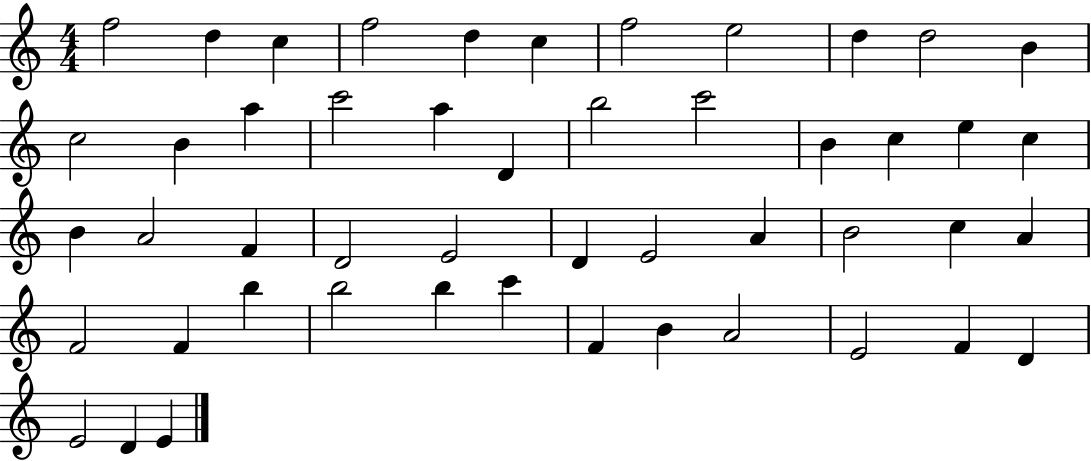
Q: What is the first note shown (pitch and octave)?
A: F5